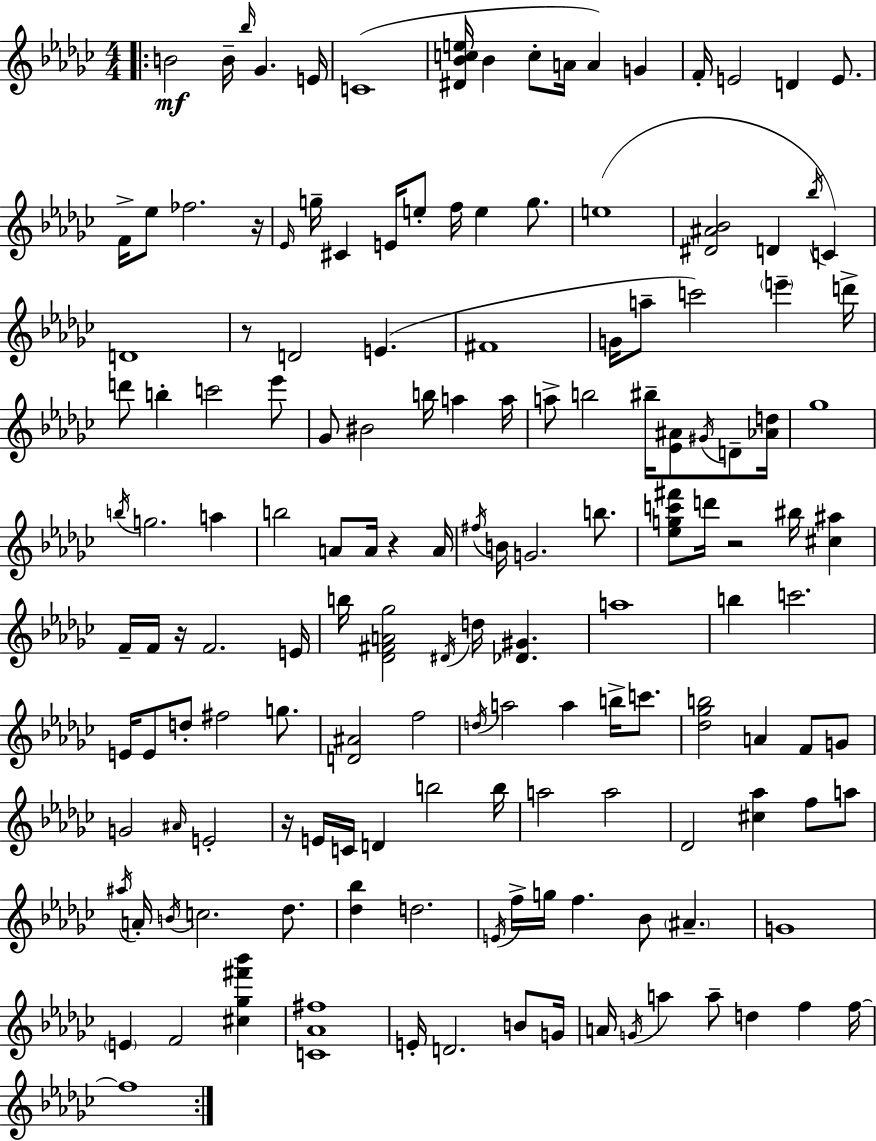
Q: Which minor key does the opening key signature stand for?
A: Eb minor